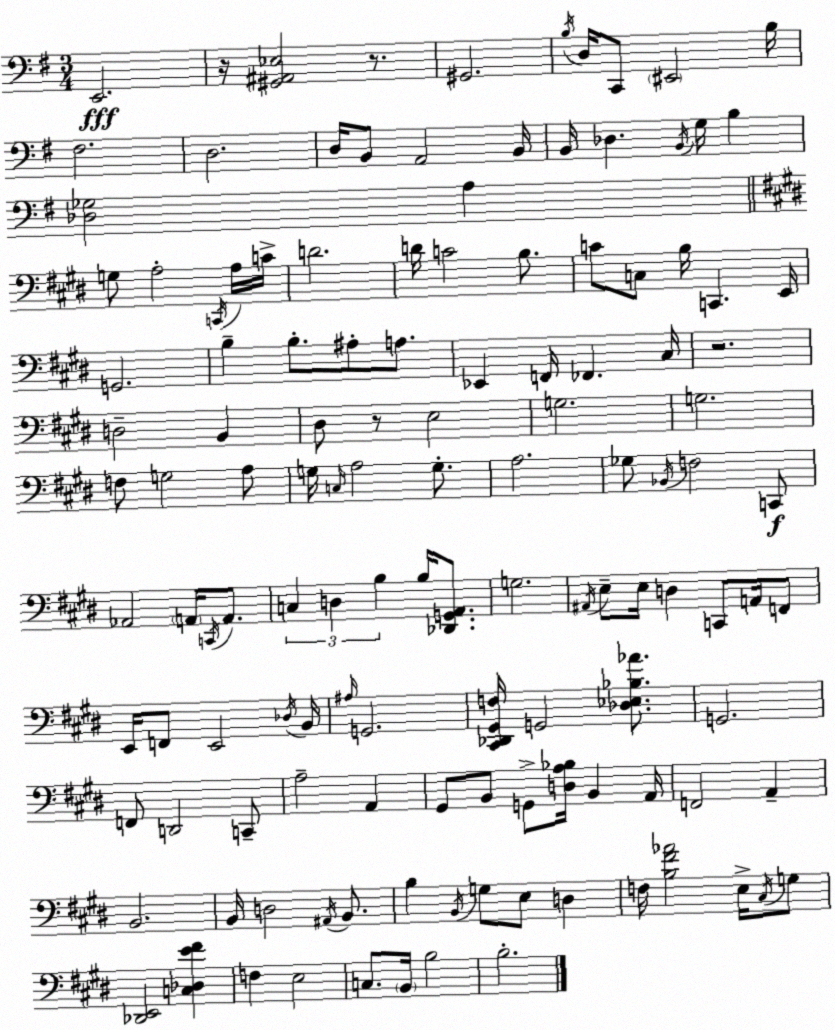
X:1
T:
M:3/4
L:1/8
K:Em clef=bass
!fff!E,,6 | z/2 [^G,,^A,,_E,]4 z3/2 | ^G,,6 | {/B,/2} D,/2 C,, ^E,,4 B,/2 |
F,6 | D,6 | D,/2 B,, A,,4 B,,/2 | B,,/2 _D,3 {/B,,/2} G,/2 B,2 |
[_D,_G,]4 A,2 ||
K:E clef=bass
=G, .A,4 {/=C,,/2} A,/2 !accent!=C/2 | =D6 | =D/2 =C4 B,3/2 | =C =C, B,/2 =C,,3 E,,/2 |
=G,,6 | !tenuto!B,2 .B,3/2 .^A, =A,3/2 | _E,,2 =F,,/2 _F,,3 C,/2 | z6 |
!tenuto!=D,4 B,,2 | D, z E,4 | =G,6 | =G,6 |
=F, =G,4 A, | =G,/2 {=C,/2} A,4 .=G,3/2 | A,6 | _G, {/_B,,/2} =F,4 !f!=C,, |
_A,,4 =A,,/2 {/=C,,/2} =A,,3/2 | (3=C,2 =D,2 B,2 B,/2 [_D,,=G,,A,,]3/2 | =G,6 | {/^A,,/2} !tenuto!E, E,/2 =D,2 =C,, =A,,/2 =F,, |
E,,/2 =F,, E,,4 {/_D,/2} B,,/2 | {^A,/2} =G,,6 | [C,,_D,,G,,=F,]/2 =G,,4 [_D,_E,_B,_A]3/2 | =G,,6 |
=F,, =D,,4 !tenuto!=C,, | !tenuto!A,4 A,,2 | G,, B,, !accent!=G,, [=D,A,_B,]/2 =B,,2 A,,/2 | =F,,4 !tenuto!A,,2 |
B,,6 | B,,/2 =D,4 {/^A,,/2} B,,3/2 | B,2 {/B,,/2} =G, E, =D,2 | =F,/2 [B,^F_A]4 !accent!E,/2 {/C,/2} =G, |
[_D,,E,,]4 [=C,_D,EF]2 | =F,2 E,4 | =C,3/2 B,,/2 B,4 | .B,6 |]